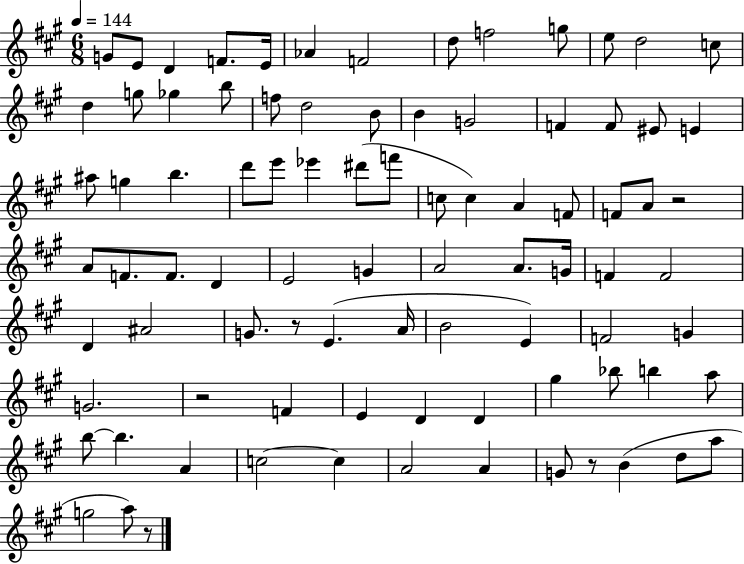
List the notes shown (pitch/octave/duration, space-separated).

G4/e E4/e D4/q F4/e. E4/s Ab4/q F4/h D5/e F5/h G5/e E5/e D5/h C5/e D5/q G5/e Gb5/q B5/e F5/e D5/h B4/e B4/q G4/h F4/q F4/e E#4/e E4/q A#5/e G5/q B5/q. D6/e E6/e Eb6/q D#6/e F6/e C5/e C5/q A4/q F4/e F4/e A4/e R/h A4/e F4/e. F4/e. D4/q E4/h G4/q A4/h A4/e. G4/s F4/q F4/h D4/q A#4/h G4/e. R/e E4/q. A4/s B4/h E4/q F4/h G4/q G4/h. R/h F4/q E4/q D4/q D4/q G#5/q Bb5/e B5/q A5/e B5/e B5/q. A4/q C5/h C5/q A4/h A4/q G4/e R/e B4/q D5/e A5/e G5/h A5/e R/e